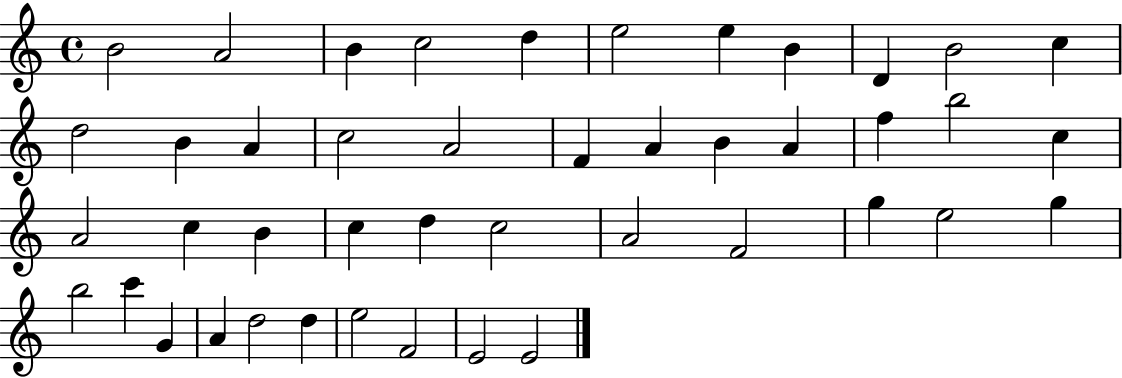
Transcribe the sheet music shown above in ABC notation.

X:1
T:
M:C
L:1/8
K:C
B4 A4 | B2 c4 d2 | e4 e2 B2 | D2 B4 c2 |
d4 B2 A2 | c4 A4 | F2 A2 B2 A2 | f2 b4 c2 |
A4 c2 B2 | c2 d2 c4 | A4 F4 | g2 e4 g2 |
b4 c'2 G2 | A2 d4 d2 | e4 F4 | E4 E4 |]